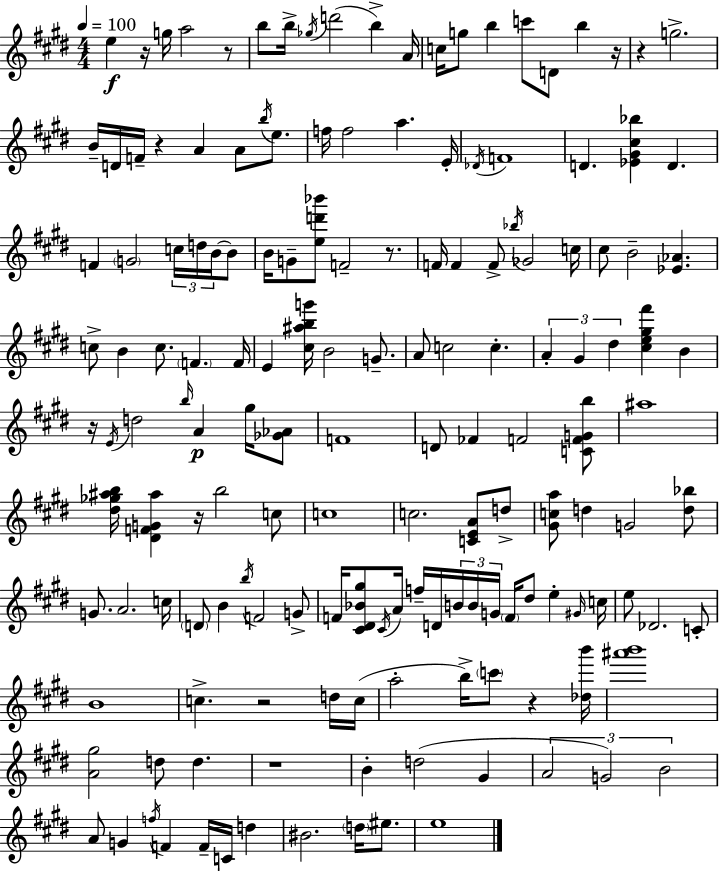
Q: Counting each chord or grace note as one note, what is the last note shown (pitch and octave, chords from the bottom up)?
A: E5